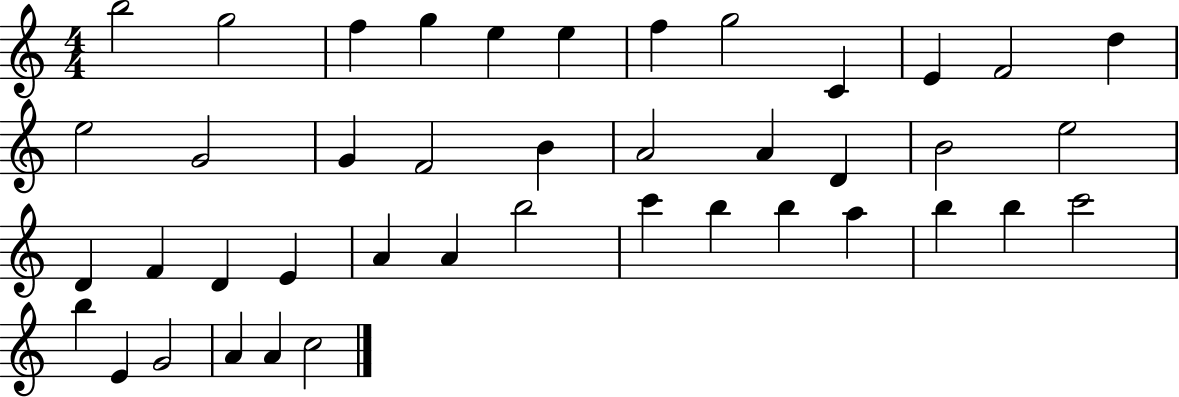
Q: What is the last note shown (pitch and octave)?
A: C5